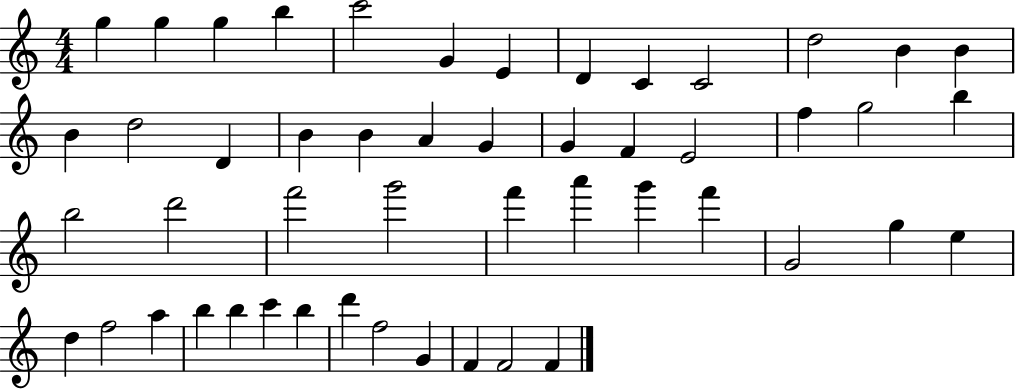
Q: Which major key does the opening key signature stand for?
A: C major